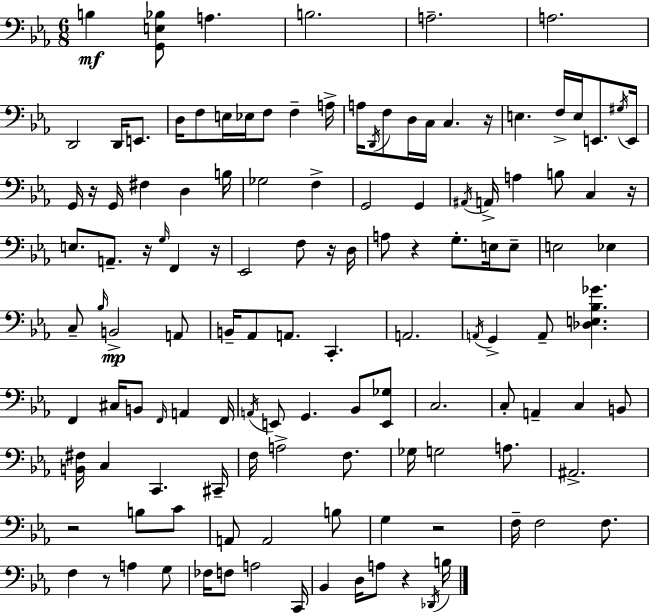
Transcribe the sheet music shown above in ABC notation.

X:1
T:
M:6/8
L:1/8
K:Eb clef=bass
!mf!=B,2 [G,,=E,_B,] =A,3 | =B,6 | !tenuto!=A,6 | =A,6 |
D,,4 D,,/2 =E,,3/2 | D,/2 F, =E,/2 _E,/2 F, !tenuto!F,2 !accent!=A,/2 | =A,/2 {/D,,/2} F, D,/2 C,/2 C,3 z/2 | =E,3 !accent!F,/2 =E,/2 =E,,3/2 {/^G,/2} =E,,/2 |
G,,/2 z/2 G,,/2 ^F,2 D,2 =B,/2 | _G,4 !accent!F,2 | G,,4 G,,2 | {/^A,,/2} !accent!=A,,/2 =A,2 =B, C,2 z/2 |
=E,3/2 !tenuto!=A,,3/2 z/2 {G,/2} F,,2 z/2 | E,,4 F, z/2 D,/2 | =A, z2 .G,3/2 =E,/2 !tenuto!=E, | =E,4 _E,2 |
!tenuto!C, {B,/2} !mp!!accent!=B,,4 =A,, | !tenuto!=B,,/2 A,, =A,,3/2 .C,,3 | =A,,6 | {/=A,,/2} !accent!G,,2 !tenuto!=A,, [_D,=E,B,_G]3 |
F,,2 ^C,/2 =B,, {F,,/2} =A,,2 F,,/2 | {/=A,,/2} =E,, G,,3 B,, [=E,,_G,] | C,6 | .C, !tenuto!=A,,2 C,2 =B,, |
[=B,,^F,]/2 C,2 C,,3 !tenuto!^C,,/2 | F,/2 !accent!=A,4 F,3/2 | _G,/2 =G,4 =A,3/2 | !accent!^A,,6 |
z4 =B, C | =A,, =A,,4 =B, | G,2 z4 | !tenuto!F,/2 F,4 F,3/2 |
F,2 z =A,2 G, | _F,/2 =F, =A,4 C,,/2 | B,,2 D,/2 =A, z2 {/_D,,/2} =B,/2 |]